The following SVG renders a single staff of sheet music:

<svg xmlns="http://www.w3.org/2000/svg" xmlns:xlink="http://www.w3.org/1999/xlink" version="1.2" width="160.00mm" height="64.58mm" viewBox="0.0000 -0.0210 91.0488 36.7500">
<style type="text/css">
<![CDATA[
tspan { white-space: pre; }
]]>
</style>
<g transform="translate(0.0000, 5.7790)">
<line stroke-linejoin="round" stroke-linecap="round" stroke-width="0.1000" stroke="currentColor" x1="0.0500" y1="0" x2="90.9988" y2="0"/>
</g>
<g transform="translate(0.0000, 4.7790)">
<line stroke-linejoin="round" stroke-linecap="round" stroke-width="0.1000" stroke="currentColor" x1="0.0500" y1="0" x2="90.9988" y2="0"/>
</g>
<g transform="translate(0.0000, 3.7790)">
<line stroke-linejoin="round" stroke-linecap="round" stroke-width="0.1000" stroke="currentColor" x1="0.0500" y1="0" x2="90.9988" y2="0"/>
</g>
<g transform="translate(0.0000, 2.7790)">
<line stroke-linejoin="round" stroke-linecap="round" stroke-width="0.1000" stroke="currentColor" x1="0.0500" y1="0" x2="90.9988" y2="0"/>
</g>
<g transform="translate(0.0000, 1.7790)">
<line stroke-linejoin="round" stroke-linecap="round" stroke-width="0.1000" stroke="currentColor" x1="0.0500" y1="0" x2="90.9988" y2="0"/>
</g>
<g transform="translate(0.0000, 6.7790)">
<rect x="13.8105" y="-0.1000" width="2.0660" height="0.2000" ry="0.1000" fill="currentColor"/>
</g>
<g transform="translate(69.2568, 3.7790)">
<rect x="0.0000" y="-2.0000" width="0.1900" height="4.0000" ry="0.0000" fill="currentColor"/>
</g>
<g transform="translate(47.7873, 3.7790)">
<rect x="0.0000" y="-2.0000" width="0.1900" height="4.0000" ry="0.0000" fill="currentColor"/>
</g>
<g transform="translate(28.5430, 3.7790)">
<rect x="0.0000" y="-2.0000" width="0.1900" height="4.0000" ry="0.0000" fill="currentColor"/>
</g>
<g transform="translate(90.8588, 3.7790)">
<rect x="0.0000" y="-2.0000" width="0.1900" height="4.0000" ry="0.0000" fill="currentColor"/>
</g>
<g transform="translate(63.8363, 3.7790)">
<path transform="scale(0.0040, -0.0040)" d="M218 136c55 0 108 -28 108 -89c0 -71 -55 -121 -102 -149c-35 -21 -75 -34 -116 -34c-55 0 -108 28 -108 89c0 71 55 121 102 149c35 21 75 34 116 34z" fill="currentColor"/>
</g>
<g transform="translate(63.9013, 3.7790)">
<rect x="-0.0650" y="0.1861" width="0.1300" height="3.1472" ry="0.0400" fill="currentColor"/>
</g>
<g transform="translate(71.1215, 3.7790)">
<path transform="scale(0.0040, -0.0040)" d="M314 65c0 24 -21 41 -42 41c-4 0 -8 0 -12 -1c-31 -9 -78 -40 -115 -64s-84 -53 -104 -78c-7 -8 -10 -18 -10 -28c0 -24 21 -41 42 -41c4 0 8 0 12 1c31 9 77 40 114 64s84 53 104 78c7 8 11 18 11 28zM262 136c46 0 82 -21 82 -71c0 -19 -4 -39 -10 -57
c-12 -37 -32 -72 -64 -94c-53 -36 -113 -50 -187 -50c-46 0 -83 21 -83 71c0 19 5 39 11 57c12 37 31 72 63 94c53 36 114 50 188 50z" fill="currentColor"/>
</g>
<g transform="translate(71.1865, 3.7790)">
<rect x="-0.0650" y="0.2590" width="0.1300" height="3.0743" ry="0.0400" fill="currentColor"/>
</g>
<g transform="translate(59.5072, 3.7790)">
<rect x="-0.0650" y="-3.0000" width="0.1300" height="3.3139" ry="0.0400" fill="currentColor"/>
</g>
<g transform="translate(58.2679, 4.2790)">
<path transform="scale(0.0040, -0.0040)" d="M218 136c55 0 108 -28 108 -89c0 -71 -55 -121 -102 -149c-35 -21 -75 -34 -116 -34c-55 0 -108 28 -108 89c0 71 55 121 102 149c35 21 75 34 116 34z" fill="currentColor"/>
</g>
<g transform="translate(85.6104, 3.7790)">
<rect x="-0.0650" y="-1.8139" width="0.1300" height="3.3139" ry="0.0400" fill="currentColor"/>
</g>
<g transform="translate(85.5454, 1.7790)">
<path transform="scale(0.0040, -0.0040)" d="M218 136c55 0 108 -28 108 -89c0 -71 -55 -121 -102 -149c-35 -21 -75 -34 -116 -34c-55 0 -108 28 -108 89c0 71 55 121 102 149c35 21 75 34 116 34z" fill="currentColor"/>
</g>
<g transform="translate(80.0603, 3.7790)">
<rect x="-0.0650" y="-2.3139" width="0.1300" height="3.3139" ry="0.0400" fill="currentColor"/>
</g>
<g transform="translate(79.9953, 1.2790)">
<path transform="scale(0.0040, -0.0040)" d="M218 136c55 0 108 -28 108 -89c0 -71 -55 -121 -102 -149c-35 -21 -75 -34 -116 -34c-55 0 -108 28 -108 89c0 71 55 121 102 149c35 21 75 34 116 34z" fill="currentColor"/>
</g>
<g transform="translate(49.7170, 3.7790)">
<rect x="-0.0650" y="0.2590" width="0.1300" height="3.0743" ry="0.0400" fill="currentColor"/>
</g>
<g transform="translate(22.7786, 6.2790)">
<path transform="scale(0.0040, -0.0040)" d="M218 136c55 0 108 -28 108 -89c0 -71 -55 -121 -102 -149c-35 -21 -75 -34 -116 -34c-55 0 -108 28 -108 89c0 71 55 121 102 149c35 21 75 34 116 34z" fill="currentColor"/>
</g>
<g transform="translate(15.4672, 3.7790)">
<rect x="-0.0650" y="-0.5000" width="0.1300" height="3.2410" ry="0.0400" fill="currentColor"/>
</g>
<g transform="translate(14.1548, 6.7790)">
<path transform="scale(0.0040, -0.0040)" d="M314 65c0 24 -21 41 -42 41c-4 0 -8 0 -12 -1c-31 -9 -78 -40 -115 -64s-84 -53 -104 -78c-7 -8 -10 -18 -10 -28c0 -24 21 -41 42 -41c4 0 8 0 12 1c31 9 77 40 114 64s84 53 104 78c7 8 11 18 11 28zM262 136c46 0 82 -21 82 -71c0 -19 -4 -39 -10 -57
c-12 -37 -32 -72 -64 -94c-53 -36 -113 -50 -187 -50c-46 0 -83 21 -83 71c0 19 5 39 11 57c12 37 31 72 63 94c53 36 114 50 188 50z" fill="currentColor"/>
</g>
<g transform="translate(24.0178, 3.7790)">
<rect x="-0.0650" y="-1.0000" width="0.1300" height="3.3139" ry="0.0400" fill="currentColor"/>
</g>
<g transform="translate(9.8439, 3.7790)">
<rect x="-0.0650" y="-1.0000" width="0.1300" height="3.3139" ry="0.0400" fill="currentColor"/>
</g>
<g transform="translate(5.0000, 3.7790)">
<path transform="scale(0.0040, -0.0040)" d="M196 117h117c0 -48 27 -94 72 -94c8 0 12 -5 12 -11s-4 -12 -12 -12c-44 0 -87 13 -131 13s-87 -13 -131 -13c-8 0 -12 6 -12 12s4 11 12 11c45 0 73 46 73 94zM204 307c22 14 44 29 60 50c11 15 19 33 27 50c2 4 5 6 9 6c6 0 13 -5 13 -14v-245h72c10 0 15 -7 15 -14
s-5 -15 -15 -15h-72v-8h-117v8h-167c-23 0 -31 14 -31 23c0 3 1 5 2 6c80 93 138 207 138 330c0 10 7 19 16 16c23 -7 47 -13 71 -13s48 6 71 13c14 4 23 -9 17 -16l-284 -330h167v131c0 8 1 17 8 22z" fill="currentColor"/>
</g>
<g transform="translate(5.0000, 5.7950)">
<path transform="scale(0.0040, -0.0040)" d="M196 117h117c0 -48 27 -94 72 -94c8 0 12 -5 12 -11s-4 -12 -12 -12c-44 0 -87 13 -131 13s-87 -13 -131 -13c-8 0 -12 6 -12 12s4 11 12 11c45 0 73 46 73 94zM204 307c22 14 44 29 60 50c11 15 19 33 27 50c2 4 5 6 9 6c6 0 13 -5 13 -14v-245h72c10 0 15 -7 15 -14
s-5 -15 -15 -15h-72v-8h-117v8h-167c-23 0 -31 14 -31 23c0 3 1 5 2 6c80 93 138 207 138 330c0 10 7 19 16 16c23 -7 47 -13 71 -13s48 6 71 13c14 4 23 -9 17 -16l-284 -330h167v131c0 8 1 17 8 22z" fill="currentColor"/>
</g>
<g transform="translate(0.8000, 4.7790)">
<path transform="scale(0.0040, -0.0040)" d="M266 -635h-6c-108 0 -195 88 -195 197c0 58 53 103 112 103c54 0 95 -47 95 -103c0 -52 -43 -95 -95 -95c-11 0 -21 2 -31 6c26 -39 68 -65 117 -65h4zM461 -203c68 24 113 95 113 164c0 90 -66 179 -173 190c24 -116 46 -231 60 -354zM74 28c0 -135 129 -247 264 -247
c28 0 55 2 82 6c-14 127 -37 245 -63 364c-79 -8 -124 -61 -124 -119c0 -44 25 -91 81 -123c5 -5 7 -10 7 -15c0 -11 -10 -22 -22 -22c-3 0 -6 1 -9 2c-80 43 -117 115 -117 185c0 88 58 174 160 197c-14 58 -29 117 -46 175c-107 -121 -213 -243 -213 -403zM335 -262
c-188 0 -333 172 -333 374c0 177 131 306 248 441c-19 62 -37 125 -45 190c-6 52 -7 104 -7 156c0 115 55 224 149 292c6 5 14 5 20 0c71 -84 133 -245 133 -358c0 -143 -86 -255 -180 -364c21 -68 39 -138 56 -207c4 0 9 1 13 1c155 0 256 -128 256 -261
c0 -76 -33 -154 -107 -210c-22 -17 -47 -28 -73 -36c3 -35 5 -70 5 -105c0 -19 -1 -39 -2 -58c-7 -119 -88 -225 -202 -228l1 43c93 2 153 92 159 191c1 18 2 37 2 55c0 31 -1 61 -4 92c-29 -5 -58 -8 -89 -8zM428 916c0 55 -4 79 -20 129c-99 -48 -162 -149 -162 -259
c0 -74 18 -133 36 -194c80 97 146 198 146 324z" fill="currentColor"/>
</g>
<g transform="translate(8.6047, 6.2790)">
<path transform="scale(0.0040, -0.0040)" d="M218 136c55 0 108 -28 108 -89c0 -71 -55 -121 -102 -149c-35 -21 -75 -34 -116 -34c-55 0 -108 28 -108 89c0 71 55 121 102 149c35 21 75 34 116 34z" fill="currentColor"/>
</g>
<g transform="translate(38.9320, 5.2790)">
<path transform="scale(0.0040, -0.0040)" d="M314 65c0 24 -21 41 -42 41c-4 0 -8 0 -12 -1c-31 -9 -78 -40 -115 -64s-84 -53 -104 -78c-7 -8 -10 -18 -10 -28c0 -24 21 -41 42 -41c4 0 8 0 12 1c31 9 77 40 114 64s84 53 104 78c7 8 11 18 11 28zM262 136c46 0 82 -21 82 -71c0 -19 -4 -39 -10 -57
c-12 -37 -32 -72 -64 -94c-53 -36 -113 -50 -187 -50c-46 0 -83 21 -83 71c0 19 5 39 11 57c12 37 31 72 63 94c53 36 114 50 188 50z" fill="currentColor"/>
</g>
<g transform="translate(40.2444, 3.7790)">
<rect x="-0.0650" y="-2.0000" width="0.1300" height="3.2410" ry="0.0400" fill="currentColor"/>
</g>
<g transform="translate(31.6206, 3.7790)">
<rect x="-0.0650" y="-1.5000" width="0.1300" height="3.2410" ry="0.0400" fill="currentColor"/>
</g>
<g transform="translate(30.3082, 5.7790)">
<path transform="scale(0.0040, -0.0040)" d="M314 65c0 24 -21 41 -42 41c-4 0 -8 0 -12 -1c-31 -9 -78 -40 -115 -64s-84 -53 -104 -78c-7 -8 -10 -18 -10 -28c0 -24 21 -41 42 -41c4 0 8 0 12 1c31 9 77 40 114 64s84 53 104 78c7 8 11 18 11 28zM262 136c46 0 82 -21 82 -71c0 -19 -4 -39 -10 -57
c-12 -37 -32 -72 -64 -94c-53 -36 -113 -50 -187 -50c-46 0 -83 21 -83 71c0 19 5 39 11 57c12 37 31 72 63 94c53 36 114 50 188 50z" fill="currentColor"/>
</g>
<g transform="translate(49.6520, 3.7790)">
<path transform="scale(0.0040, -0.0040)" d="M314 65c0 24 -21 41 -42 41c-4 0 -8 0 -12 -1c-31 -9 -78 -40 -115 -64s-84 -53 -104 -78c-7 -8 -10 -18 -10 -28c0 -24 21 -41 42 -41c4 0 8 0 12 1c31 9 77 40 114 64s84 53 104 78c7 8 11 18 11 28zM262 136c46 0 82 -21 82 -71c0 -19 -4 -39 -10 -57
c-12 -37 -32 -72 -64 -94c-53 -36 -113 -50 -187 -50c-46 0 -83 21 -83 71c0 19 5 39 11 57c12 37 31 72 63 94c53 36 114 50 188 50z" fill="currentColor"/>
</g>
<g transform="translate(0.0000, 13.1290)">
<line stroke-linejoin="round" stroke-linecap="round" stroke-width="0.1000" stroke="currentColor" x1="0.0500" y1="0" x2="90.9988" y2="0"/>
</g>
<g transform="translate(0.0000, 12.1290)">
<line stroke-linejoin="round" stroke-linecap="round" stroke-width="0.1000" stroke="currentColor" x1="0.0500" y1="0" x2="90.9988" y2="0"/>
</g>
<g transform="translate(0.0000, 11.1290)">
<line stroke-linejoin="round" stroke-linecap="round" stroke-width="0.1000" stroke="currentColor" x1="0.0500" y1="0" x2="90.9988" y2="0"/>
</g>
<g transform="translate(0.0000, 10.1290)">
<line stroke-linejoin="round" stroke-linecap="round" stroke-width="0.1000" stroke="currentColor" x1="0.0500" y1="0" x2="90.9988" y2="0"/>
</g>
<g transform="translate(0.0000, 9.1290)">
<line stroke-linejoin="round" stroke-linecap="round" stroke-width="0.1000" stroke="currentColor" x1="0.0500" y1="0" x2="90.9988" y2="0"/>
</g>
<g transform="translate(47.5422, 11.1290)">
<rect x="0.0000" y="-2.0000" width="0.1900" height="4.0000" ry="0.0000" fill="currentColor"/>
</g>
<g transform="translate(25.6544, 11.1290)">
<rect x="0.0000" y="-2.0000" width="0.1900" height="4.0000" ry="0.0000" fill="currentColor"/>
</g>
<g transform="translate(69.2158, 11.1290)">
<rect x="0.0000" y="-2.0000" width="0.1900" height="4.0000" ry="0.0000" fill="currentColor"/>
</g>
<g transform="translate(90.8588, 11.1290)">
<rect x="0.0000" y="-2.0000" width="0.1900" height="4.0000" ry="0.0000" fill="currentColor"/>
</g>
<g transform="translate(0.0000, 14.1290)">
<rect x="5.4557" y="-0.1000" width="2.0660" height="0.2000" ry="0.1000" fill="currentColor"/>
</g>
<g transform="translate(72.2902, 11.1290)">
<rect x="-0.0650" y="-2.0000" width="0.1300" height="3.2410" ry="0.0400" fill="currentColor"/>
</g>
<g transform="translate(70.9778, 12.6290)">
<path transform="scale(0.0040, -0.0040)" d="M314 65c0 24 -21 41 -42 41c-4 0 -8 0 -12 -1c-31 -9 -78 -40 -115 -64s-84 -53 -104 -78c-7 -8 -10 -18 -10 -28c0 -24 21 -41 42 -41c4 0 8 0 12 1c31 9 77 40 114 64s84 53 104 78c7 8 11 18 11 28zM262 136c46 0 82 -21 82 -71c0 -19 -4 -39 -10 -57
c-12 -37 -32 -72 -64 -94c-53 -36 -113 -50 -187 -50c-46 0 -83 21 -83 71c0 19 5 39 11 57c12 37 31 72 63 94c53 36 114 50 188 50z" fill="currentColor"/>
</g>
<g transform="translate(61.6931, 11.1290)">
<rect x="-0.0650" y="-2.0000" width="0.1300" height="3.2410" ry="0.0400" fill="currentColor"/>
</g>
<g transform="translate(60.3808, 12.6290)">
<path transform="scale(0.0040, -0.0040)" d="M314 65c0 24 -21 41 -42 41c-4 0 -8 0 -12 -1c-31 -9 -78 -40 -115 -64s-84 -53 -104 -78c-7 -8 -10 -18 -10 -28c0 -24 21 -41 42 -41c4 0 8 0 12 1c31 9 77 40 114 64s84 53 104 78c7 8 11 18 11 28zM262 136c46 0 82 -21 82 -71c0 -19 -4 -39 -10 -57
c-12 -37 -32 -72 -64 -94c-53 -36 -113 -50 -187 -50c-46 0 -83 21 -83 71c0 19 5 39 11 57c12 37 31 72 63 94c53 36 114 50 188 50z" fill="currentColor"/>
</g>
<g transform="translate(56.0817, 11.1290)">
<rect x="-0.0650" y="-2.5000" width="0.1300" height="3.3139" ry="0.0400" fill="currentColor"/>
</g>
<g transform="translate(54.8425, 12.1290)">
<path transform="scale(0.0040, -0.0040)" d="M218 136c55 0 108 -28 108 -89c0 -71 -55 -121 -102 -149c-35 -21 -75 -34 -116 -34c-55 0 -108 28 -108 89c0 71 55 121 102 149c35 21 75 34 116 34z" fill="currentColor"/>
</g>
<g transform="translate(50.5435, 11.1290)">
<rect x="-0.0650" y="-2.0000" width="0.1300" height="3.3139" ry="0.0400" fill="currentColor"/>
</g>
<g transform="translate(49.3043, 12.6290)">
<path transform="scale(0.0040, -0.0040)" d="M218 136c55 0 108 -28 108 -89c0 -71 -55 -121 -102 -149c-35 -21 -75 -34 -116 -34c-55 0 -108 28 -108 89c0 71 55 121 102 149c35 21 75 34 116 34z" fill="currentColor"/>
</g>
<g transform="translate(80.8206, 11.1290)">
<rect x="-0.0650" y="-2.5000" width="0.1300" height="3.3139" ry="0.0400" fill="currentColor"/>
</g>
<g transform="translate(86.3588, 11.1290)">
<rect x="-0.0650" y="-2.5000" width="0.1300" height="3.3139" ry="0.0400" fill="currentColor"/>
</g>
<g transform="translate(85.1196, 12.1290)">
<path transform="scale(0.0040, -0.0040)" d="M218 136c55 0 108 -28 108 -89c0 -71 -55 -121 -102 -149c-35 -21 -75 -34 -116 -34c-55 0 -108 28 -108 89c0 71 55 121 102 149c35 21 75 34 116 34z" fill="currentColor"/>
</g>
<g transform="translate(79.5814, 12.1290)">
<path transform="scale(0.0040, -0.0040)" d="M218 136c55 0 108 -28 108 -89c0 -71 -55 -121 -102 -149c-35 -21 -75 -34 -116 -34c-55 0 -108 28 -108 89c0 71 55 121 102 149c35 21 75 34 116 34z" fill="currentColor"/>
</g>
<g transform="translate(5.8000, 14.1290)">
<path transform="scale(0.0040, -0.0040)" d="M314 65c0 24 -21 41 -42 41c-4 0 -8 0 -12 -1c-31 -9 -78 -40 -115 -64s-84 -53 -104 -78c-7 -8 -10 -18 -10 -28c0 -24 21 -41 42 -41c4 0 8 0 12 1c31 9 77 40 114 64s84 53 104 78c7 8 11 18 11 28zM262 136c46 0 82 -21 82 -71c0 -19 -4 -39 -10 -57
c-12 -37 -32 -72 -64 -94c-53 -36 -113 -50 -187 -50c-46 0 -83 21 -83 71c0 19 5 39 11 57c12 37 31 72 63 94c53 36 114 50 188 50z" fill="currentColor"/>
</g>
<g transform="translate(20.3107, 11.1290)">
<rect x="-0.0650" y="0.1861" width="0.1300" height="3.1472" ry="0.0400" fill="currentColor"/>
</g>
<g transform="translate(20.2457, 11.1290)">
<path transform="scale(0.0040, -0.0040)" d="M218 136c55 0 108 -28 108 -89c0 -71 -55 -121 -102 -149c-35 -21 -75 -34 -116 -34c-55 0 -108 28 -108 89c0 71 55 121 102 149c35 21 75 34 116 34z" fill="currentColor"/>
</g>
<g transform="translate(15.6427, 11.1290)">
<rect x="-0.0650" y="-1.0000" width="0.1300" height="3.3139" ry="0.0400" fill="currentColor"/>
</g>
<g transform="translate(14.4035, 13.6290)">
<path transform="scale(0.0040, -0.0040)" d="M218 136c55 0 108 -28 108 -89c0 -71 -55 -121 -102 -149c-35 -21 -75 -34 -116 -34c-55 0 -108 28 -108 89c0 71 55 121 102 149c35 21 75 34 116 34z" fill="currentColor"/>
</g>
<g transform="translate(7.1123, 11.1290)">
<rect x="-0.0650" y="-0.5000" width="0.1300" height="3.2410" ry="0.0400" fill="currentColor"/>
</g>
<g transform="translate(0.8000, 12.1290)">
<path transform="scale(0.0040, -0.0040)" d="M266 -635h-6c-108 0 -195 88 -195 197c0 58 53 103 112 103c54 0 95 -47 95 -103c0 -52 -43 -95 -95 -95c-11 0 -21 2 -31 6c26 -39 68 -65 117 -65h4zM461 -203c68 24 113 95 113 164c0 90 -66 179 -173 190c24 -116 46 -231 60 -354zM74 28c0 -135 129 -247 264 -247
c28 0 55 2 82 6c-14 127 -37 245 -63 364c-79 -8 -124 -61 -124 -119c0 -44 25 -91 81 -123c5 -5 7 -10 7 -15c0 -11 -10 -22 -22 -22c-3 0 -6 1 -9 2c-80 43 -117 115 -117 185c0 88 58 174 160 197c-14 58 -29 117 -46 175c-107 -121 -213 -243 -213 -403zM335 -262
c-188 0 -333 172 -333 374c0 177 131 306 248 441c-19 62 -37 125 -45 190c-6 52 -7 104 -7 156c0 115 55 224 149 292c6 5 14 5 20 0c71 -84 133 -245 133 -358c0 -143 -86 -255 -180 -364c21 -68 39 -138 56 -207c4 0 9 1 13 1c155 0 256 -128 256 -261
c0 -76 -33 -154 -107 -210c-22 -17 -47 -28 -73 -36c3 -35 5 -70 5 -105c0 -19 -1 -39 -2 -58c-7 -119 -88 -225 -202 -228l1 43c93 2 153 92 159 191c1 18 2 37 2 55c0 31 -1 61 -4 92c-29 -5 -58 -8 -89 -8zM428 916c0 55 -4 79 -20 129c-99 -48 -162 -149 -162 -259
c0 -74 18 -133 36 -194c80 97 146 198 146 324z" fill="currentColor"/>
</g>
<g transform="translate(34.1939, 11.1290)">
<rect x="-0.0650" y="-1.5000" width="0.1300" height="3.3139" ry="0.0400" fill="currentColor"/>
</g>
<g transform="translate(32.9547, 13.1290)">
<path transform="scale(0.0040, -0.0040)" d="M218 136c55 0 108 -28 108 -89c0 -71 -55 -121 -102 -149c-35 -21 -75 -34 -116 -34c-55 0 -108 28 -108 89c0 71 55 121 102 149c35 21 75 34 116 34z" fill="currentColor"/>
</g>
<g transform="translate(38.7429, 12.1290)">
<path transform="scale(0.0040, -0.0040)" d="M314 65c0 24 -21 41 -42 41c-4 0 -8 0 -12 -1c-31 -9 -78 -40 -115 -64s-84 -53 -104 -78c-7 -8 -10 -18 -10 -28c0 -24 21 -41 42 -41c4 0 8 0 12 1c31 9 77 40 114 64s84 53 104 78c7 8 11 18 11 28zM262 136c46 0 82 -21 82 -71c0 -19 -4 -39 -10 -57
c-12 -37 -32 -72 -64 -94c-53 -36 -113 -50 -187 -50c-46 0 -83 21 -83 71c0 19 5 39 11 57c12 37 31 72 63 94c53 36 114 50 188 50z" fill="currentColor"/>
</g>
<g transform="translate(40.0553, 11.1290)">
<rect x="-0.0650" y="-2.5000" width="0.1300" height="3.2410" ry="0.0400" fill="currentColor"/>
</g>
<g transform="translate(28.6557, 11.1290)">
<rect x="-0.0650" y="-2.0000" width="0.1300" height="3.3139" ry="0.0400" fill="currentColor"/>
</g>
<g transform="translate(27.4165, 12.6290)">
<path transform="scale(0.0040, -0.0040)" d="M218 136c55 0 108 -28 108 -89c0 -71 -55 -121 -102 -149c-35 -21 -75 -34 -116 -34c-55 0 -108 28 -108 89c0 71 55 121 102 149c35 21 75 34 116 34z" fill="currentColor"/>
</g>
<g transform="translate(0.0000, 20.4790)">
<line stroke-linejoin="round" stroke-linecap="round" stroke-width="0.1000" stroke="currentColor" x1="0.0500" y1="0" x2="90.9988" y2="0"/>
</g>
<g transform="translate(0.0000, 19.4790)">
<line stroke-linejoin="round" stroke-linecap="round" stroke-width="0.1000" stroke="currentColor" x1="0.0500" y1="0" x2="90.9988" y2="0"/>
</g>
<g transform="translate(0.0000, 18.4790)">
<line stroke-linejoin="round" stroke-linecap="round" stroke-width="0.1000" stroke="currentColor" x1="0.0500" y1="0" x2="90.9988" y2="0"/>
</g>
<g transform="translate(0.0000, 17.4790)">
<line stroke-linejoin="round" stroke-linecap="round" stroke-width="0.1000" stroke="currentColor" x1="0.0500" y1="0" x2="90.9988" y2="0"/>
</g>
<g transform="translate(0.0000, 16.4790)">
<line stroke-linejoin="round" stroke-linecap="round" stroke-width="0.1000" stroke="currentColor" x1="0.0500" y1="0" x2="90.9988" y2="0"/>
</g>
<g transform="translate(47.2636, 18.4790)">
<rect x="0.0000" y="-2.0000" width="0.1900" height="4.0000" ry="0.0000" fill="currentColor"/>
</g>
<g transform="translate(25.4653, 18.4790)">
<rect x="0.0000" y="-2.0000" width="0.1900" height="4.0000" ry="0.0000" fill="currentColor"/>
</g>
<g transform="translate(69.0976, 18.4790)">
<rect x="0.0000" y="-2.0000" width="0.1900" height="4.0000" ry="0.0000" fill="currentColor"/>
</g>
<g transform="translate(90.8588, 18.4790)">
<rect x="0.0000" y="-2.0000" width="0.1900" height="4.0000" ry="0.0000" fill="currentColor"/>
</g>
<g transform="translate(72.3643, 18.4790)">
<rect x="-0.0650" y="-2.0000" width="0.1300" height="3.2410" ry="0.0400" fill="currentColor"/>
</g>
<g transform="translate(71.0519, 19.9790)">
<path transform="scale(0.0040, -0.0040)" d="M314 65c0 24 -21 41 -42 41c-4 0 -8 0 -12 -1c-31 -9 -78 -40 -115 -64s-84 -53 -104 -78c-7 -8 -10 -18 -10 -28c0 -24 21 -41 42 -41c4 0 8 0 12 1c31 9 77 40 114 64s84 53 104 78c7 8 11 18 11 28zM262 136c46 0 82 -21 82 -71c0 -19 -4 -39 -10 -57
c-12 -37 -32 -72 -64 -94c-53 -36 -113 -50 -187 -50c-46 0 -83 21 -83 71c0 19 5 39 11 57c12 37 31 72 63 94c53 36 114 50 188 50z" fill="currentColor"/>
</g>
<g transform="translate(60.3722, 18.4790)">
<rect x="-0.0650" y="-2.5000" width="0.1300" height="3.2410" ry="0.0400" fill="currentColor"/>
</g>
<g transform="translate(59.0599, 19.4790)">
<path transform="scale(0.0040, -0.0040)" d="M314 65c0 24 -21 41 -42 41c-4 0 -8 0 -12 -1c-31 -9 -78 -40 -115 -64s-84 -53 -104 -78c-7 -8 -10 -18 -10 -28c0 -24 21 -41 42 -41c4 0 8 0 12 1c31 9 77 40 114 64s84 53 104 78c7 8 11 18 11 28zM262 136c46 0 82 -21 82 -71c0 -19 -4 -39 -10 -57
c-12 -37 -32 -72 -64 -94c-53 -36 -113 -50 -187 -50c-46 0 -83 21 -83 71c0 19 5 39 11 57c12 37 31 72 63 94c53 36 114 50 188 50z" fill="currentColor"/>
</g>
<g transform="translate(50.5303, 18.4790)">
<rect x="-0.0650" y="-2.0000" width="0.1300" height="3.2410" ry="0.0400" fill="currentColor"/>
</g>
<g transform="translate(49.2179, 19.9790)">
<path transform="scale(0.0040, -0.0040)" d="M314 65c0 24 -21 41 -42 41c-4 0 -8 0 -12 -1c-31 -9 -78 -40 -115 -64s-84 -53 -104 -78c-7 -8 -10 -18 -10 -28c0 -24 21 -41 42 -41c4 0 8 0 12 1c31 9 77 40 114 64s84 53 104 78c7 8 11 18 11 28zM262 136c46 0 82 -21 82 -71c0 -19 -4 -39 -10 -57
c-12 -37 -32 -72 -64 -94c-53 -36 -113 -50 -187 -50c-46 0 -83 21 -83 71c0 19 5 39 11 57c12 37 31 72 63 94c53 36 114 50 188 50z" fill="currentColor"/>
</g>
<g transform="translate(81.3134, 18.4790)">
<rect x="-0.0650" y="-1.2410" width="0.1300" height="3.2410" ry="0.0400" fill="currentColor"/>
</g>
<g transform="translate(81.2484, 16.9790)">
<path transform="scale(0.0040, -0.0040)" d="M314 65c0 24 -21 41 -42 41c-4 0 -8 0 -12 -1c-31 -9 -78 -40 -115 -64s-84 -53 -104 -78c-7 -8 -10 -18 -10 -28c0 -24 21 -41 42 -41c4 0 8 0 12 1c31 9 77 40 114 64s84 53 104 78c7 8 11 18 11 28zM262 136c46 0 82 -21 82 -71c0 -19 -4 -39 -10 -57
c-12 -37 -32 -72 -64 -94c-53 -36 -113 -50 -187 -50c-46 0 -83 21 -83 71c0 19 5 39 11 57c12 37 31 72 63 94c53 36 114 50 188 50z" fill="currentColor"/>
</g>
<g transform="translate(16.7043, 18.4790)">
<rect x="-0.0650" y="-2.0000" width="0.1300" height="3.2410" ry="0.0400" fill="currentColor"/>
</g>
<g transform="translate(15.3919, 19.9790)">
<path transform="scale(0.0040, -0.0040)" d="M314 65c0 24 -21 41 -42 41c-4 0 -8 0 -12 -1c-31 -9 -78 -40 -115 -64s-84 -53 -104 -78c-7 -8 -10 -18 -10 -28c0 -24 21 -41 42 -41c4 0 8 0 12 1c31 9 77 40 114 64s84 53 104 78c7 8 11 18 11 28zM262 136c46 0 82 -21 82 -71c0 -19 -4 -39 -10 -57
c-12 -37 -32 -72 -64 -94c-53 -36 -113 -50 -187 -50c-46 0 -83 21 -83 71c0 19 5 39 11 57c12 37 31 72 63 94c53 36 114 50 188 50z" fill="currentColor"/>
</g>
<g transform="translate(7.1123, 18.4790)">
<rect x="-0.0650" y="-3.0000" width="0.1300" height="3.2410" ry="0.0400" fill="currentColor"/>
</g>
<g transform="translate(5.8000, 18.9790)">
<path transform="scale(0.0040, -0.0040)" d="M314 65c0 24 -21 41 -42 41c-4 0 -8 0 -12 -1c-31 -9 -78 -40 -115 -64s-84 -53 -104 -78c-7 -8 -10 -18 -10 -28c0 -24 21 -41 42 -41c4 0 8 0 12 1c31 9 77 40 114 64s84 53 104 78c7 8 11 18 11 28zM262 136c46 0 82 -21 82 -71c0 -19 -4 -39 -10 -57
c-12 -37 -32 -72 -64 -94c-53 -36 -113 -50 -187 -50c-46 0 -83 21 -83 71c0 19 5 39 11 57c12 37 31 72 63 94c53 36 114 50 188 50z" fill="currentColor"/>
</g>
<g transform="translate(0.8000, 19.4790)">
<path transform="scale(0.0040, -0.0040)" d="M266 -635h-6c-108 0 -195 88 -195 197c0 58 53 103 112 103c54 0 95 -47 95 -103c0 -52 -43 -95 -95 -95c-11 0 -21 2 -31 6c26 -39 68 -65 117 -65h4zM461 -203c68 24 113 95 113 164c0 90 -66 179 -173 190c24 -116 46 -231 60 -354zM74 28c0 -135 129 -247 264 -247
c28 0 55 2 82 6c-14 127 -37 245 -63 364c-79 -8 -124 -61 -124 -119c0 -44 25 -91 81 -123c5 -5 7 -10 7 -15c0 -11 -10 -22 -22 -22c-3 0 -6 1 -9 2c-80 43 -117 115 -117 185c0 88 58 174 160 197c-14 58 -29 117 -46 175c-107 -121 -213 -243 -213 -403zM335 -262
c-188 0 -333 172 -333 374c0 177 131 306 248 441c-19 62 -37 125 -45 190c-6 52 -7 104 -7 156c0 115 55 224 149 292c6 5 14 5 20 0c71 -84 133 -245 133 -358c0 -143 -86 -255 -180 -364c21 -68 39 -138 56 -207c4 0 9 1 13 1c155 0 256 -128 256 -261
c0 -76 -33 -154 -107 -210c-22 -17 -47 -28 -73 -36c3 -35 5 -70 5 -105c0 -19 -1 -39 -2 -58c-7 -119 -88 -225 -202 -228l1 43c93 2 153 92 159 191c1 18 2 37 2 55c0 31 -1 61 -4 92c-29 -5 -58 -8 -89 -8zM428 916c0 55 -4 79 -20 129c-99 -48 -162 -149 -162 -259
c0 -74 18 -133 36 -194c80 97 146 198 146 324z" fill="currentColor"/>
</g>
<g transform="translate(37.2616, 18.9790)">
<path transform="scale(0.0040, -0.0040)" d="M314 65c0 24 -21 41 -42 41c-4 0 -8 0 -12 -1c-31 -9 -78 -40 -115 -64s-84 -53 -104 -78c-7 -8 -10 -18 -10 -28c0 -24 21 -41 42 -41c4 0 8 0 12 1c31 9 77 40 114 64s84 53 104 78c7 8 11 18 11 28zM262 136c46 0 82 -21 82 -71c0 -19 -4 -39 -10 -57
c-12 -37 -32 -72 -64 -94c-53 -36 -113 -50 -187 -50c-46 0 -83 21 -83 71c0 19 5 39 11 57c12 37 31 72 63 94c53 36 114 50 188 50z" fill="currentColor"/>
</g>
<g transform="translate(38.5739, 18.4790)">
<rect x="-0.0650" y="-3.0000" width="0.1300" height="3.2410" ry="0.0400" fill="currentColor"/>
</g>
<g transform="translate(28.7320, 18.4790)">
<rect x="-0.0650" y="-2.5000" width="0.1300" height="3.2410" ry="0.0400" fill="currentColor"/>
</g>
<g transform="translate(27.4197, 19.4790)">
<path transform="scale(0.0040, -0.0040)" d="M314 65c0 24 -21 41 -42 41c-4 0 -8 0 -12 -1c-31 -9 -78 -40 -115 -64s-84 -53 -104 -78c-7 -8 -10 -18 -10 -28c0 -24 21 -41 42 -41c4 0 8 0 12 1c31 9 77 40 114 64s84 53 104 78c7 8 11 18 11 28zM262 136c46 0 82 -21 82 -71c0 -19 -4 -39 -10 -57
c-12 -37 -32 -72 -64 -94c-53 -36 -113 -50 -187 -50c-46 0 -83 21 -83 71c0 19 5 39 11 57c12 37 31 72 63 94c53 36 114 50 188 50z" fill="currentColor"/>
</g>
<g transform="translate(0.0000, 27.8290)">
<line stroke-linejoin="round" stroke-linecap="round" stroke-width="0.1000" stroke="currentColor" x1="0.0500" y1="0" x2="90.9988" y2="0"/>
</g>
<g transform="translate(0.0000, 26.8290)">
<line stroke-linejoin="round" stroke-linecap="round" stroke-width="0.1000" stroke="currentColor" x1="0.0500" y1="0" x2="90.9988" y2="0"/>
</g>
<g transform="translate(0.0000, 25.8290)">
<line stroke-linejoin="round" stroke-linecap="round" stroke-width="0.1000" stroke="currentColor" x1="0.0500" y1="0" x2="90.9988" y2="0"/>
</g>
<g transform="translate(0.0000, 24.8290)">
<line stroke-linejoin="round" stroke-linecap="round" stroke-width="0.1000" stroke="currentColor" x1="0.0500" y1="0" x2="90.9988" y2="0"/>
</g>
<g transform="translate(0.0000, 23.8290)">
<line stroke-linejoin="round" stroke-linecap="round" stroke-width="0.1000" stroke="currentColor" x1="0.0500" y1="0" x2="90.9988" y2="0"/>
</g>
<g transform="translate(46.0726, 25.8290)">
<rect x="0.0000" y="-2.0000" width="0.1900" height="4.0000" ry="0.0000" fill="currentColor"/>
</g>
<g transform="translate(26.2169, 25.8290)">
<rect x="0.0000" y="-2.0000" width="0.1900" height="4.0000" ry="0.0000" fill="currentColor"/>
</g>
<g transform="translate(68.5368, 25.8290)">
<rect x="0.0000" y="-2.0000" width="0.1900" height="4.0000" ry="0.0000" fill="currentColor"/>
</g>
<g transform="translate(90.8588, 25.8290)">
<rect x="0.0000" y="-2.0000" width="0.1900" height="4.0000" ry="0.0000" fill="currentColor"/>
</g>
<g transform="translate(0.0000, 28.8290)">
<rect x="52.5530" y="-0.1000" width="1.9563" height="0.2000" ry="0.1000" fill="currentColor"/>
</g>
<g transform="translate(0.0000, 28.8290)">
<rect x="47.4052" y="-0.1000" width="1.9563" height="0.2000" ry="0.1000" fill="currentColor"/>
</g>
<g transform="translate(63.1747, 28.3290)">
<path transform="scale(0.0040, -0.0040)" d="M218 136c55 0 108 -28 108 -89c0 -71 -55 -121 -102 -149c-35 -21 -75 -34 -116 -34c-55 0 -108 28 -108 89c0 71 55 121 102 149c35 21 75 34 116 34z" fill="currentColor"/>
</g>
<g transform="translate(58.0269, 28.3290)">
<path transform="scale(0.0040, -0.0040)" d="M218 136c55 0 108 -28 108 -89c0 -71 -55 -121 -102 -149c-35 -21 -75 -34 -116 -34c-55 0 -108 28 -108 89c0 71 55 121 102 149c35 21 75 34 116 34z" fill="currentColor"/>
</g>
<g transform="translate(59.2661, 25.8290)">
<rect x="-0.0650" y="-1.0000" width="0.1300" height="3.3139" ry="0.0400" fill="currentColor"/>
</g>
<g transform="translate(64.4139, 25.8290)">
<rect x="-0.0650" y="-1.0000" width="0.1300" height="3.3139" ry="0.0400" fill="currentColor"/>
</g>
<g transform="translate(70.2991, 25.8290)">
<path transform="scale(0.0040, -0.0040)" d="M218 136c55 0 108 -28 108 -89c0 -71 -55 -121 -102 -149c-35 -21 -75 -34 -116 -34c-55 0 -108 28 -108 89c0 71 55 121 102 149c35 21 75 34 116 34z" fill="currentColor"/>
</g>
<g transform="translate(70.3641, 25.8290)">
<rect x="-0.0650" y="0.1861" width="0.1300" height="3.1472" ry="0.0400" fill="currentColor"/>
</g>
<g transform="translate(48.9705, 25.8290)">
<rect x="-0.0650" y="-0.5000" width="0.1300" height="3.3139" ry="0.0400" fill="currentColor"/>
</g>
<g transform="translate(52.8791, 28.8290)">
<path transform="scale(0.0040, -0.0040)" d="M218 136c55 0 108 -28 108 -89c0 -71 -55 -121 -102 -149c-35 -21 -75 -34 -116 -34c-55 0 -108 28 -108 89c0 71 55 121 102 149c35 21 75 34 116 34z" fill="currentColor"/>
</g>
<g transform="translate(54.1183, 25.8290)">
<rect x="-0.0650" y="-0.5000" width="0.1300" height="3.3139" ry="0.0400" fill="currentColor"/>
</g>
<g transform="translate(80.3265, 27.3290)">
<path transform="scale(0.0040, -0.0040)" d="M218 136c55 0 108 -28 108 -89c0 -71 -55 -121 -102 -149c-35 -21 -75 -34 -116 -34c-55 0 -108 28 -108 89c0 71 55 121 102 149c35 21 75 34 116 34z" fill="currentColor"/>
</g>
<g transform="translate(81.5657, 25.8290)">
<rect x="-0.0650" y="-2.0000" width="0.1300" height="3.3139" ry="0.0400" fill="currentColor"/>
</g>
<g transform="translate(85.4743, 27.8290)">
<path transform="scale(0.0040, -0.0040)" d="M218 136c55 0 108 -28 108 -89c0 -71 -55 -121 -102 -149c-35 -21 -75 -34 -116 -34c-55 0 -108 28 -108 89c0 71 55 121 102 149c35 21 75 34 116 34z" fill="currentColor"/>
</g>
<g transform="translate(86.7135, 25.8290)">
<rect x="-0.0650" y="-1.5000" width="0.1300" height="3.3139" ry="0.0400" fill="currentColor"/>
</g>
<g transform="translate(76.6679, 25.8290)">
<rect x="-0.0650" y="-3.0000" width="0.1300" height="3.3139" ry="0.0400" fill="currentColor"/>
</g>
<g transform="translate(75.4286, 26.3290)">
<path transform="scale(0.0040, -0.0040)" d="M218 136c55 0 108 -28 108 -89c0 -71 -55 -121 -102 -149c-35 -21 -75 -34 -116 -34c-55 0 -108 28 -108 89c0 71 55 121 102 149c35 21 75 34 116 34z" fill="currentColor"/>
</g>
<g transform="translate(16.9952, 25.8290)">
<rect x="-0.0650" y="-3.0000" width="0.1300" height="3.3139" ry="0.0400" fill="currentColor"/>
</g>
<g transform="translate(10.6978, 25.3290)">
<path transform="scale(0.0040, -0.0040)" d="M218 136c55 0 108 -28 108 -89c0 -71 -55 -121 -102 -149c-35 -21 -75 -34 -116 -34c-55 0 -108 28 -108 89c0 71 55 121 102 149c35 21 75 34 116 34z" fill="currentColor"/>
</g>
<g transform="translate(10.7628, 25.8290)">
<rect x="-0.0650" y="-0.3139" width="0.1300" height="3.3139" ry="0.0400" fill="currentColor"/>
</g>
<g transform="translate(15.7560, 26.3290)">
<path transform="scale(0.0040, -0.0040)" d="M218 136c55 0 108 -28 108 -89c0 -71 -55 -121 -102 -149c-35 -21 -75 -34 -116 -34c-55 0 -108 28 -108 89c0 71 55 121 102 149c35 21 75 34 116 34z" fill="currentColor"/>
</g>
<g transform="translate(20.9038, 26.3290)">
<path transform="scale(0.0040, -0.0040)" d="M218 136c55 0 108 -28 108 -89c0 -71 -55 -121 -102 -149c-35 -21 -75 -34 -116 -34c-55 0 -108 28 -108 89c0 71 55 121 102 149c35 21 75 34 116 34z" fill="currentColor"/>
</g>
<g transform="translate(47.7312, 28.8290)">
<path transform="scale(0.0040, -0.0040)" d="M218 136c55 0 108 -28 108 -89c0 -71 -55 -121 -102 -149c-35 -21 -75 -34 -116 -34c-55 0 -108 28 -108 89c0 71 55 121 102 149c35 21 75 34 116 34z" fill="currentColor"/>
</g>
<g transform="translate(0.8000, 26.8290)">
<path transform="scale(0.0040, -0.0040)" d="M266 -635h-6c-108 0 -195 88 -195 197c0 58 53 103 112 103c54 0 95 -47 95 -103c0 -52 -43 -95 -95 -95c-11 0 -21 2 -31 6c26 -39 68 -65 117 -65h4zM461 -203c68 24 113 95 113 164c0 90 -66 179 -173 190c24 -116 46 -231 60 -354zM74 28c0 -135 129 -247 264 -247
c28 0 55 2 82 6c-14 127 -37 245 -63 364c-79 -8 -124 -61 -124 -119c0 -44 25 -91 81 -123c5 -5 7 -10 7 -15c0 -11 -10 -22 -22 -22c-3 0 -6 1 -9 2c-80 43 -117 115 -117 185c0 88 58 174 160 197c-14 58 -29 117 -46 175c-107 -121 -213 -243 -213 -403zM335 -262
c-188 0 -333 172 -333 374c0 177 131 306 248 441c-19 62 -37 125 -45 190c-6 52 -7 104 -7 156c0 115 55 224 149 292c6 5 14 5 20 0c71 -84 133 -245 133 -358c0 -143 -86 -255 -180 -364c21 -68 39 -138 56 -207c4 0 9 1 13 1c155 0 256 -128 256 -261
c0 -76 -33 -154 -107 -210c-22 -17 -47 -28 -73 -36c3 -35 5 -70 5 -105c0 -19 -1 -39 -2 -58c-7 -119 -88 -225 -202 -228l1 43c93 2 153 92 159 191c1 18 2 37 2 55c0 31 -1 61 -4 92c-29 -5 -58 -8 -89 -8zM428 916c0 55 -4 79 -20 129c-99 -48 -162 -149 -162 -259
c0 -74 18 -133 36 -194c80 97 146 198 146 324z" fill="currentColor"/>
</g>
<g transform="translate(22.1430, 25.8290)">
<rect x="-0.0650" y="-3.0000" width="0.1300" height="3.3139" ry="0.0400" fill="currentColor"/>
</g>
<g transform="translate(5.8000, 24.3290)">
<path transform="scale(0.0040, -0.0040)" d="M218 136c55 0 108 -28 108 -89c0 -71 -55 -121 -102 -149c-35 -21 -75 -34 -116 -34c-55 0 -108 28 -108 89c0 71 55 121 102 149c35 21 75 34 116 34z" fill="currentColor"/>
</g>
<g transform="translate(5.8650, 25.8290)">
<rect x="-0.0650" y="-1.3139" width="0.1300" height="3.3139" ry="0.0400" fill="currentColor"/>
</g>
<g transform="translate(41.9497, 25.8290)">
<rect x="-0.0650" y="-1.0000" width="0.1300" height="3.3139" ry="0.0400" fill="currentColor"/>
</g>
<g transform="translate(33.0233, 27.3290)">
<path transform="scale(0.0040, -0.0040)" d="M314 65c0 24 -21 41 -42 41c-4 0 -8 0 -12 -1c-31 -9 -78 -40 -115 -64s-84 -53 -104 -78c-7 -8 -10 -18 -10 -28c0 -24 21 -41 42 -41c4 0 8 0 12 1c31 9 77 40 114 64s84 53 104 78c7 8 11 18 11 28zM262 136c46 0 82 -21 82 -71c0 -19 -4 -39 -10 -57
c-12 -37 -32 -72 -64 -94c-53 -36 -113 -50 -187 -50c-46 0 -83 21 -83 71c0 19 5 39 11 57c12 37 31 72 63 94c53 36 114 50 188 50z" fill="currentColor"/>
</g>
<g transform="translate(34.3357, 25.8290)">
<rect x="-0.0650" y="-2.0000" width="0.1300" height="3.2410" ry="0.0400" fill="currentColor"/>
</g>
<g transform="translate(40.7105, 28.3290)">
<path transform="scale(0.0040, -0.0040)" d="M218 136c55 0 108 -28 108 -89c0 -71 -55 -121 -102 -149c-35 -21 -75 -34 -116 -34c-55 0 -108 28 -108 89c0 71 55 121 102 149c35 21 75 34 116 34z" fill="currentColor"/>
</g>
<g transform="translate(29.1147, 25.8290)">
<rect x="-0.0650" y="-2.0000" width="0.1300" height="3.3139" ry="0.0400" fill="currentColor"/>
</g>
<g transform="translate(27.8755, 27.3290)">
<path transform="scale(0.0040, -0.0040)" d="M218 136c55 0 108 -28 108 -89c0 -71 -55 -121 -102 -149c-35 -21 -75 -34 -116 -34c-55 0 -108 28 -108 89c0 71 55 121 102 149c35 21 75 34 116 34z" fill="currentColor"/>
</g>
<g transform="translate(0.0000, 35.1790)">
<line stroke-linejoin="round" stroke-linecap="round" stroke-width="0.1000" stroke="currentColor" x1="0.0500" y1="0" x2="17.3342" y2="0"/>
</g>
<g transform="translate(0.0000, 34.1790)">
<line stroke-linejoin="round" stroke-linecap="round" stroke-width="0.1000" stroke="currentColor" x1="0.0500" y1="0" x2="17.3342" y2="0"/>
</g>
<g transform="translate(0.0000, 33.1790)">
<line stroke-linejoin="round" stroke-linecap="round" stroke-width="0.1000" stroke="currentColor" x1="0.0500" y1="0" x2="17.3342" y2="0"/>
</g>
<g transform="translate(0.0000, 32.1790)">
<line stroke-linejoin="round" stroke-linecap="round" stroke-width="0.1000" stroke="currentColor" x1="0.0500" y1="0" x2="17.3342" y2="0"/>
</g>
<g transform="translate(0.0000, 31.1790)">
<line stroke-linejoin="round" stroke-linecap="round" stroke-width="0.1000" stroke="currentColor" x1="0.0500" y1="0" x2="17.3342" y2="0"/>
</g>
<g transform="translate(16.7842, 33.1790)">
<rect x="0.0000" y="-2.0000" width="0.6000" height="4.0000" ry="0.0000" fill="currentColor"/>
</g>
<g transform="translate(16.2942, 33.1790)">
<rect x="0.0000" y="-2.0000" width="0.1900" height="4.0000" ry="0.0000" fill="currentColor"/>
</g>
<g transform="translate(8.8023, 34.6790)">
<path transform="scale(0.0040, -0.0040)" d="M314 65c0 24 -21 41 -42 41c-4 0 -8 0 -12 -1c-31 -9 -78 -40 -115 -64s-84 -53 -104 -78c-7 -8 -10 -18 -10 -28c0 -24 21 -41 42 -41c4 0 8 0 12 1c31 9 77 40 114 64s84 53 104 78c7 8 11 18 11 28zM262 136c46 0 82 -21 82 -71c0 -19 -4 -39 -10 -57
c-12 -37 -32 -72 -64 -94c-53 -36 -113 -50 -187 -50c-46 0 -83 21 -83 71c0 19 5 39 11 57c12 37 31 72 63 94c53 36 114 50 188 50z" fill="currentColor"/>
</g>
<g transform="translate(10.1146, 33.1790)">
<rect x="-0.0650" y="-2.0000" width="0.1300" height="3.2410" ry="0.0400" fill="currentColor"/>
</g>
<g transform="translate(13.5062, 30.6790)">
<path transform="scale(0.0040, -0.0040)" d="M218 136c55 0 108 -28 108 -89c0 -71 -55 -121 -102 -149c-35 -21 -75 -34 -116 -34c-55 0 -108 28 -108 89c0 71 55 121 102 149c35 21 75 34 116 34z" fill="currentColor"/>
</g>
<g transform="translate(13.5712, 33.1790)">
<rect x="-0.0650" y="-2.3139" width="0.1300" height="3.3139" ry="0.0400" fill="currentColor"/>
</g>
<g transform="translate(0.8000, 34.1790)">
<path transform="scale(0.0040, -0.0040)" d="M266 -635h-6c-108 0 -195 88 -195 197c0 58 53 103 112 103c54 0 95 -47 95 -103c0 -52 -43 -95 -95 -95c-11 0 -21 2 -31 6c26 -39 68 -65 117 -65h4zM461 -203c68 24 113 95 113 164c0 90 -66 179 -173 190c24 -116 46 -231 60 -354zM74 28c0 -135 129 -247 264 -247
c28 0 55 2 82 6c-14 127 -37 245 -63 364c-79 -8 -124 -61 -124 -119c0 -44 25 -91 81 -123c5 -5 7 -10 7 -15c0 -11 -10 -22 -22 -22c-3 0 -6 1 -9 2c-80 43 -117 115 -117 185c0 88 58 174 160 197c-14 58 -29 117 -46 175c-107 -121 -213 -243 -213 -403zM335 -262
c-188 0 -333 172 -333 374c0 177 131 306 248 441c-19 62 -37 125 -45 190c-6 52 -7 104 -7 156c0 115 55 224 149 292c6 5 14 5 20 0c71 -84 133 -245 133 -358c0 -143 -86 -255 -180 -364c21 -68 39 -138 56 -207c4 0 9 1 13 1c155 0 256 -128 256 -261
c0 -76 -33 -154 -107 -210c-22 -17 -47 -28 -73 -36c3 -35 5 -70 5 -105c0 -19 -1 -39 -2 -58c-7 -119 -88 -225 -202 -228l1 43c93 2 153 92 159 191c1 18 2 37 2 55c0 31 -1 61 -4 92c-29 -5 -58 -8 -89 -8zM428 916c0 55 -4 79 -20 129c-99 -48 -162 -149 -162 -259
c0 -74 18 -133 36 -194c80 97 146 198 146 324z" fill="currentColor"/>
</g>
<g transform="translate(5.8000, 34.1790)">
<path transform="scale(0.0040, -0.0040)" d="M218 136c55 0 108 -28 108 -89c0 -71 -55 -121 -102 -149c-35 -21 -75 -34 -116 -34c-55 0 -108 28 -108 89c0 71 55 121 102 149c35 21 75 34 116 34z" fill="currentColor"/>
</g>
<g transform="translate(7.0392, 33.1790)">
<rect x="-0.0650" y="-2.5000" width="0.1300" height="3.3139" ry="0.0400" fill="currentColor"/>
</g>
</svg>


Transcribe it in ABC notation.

X:1
T:
M:4/4
L:1/8
K:C
D2 C4 D2 | E4 F4 | B4 A2 B2 | B4 g2 f2 |
C4 D2 B2 | F2 E2 G4 | F2 G2 F4 | F4 G2 G2 |
A4 F4 | G4 A4 | F4 G4 | F4 e4 |
e2 c2 A2 A2 | F2 F4 D2 | C2 C2 D2 D2 | B2 A2 F2 E2 |
G2 F4 g2 |]